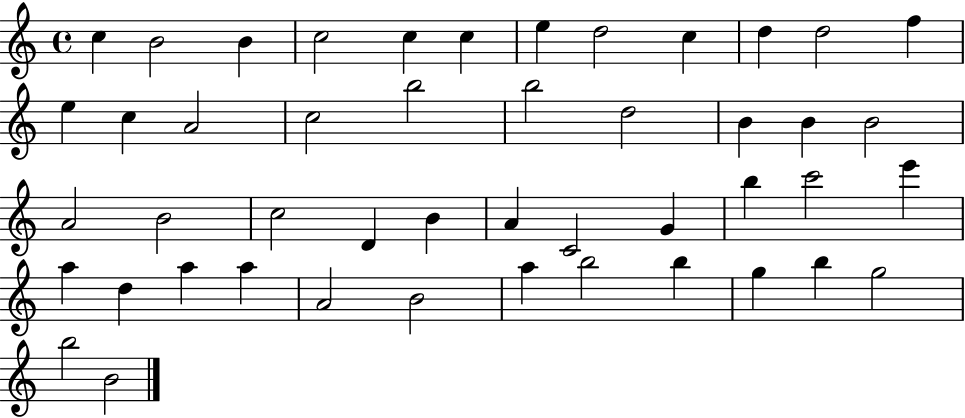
{
  \clef treble
  \time 4/4
  \defaultTimeSignature
  \key c \major
  c''4 b'2 b'4 | c''2 c''4 c''4 | e''4 d''2 c''4 | d''4 d''2 f''4 | \break e''4 c''4 a'2 | c''2 b''2 | b''2 d''2 | b'4 b'4 b'2 | \break a'2 b'2 | c''2 d'4 b'4 | a'4 c'2 g'4 | b''4 c'''2 e'''4 | \break a''4 d''4 a''4 a''4 | a'2 b'2 | a''4 b''2 b''4 | g''4 b''4 g''2 | \break b''2 b'2 | \bar "|."
}